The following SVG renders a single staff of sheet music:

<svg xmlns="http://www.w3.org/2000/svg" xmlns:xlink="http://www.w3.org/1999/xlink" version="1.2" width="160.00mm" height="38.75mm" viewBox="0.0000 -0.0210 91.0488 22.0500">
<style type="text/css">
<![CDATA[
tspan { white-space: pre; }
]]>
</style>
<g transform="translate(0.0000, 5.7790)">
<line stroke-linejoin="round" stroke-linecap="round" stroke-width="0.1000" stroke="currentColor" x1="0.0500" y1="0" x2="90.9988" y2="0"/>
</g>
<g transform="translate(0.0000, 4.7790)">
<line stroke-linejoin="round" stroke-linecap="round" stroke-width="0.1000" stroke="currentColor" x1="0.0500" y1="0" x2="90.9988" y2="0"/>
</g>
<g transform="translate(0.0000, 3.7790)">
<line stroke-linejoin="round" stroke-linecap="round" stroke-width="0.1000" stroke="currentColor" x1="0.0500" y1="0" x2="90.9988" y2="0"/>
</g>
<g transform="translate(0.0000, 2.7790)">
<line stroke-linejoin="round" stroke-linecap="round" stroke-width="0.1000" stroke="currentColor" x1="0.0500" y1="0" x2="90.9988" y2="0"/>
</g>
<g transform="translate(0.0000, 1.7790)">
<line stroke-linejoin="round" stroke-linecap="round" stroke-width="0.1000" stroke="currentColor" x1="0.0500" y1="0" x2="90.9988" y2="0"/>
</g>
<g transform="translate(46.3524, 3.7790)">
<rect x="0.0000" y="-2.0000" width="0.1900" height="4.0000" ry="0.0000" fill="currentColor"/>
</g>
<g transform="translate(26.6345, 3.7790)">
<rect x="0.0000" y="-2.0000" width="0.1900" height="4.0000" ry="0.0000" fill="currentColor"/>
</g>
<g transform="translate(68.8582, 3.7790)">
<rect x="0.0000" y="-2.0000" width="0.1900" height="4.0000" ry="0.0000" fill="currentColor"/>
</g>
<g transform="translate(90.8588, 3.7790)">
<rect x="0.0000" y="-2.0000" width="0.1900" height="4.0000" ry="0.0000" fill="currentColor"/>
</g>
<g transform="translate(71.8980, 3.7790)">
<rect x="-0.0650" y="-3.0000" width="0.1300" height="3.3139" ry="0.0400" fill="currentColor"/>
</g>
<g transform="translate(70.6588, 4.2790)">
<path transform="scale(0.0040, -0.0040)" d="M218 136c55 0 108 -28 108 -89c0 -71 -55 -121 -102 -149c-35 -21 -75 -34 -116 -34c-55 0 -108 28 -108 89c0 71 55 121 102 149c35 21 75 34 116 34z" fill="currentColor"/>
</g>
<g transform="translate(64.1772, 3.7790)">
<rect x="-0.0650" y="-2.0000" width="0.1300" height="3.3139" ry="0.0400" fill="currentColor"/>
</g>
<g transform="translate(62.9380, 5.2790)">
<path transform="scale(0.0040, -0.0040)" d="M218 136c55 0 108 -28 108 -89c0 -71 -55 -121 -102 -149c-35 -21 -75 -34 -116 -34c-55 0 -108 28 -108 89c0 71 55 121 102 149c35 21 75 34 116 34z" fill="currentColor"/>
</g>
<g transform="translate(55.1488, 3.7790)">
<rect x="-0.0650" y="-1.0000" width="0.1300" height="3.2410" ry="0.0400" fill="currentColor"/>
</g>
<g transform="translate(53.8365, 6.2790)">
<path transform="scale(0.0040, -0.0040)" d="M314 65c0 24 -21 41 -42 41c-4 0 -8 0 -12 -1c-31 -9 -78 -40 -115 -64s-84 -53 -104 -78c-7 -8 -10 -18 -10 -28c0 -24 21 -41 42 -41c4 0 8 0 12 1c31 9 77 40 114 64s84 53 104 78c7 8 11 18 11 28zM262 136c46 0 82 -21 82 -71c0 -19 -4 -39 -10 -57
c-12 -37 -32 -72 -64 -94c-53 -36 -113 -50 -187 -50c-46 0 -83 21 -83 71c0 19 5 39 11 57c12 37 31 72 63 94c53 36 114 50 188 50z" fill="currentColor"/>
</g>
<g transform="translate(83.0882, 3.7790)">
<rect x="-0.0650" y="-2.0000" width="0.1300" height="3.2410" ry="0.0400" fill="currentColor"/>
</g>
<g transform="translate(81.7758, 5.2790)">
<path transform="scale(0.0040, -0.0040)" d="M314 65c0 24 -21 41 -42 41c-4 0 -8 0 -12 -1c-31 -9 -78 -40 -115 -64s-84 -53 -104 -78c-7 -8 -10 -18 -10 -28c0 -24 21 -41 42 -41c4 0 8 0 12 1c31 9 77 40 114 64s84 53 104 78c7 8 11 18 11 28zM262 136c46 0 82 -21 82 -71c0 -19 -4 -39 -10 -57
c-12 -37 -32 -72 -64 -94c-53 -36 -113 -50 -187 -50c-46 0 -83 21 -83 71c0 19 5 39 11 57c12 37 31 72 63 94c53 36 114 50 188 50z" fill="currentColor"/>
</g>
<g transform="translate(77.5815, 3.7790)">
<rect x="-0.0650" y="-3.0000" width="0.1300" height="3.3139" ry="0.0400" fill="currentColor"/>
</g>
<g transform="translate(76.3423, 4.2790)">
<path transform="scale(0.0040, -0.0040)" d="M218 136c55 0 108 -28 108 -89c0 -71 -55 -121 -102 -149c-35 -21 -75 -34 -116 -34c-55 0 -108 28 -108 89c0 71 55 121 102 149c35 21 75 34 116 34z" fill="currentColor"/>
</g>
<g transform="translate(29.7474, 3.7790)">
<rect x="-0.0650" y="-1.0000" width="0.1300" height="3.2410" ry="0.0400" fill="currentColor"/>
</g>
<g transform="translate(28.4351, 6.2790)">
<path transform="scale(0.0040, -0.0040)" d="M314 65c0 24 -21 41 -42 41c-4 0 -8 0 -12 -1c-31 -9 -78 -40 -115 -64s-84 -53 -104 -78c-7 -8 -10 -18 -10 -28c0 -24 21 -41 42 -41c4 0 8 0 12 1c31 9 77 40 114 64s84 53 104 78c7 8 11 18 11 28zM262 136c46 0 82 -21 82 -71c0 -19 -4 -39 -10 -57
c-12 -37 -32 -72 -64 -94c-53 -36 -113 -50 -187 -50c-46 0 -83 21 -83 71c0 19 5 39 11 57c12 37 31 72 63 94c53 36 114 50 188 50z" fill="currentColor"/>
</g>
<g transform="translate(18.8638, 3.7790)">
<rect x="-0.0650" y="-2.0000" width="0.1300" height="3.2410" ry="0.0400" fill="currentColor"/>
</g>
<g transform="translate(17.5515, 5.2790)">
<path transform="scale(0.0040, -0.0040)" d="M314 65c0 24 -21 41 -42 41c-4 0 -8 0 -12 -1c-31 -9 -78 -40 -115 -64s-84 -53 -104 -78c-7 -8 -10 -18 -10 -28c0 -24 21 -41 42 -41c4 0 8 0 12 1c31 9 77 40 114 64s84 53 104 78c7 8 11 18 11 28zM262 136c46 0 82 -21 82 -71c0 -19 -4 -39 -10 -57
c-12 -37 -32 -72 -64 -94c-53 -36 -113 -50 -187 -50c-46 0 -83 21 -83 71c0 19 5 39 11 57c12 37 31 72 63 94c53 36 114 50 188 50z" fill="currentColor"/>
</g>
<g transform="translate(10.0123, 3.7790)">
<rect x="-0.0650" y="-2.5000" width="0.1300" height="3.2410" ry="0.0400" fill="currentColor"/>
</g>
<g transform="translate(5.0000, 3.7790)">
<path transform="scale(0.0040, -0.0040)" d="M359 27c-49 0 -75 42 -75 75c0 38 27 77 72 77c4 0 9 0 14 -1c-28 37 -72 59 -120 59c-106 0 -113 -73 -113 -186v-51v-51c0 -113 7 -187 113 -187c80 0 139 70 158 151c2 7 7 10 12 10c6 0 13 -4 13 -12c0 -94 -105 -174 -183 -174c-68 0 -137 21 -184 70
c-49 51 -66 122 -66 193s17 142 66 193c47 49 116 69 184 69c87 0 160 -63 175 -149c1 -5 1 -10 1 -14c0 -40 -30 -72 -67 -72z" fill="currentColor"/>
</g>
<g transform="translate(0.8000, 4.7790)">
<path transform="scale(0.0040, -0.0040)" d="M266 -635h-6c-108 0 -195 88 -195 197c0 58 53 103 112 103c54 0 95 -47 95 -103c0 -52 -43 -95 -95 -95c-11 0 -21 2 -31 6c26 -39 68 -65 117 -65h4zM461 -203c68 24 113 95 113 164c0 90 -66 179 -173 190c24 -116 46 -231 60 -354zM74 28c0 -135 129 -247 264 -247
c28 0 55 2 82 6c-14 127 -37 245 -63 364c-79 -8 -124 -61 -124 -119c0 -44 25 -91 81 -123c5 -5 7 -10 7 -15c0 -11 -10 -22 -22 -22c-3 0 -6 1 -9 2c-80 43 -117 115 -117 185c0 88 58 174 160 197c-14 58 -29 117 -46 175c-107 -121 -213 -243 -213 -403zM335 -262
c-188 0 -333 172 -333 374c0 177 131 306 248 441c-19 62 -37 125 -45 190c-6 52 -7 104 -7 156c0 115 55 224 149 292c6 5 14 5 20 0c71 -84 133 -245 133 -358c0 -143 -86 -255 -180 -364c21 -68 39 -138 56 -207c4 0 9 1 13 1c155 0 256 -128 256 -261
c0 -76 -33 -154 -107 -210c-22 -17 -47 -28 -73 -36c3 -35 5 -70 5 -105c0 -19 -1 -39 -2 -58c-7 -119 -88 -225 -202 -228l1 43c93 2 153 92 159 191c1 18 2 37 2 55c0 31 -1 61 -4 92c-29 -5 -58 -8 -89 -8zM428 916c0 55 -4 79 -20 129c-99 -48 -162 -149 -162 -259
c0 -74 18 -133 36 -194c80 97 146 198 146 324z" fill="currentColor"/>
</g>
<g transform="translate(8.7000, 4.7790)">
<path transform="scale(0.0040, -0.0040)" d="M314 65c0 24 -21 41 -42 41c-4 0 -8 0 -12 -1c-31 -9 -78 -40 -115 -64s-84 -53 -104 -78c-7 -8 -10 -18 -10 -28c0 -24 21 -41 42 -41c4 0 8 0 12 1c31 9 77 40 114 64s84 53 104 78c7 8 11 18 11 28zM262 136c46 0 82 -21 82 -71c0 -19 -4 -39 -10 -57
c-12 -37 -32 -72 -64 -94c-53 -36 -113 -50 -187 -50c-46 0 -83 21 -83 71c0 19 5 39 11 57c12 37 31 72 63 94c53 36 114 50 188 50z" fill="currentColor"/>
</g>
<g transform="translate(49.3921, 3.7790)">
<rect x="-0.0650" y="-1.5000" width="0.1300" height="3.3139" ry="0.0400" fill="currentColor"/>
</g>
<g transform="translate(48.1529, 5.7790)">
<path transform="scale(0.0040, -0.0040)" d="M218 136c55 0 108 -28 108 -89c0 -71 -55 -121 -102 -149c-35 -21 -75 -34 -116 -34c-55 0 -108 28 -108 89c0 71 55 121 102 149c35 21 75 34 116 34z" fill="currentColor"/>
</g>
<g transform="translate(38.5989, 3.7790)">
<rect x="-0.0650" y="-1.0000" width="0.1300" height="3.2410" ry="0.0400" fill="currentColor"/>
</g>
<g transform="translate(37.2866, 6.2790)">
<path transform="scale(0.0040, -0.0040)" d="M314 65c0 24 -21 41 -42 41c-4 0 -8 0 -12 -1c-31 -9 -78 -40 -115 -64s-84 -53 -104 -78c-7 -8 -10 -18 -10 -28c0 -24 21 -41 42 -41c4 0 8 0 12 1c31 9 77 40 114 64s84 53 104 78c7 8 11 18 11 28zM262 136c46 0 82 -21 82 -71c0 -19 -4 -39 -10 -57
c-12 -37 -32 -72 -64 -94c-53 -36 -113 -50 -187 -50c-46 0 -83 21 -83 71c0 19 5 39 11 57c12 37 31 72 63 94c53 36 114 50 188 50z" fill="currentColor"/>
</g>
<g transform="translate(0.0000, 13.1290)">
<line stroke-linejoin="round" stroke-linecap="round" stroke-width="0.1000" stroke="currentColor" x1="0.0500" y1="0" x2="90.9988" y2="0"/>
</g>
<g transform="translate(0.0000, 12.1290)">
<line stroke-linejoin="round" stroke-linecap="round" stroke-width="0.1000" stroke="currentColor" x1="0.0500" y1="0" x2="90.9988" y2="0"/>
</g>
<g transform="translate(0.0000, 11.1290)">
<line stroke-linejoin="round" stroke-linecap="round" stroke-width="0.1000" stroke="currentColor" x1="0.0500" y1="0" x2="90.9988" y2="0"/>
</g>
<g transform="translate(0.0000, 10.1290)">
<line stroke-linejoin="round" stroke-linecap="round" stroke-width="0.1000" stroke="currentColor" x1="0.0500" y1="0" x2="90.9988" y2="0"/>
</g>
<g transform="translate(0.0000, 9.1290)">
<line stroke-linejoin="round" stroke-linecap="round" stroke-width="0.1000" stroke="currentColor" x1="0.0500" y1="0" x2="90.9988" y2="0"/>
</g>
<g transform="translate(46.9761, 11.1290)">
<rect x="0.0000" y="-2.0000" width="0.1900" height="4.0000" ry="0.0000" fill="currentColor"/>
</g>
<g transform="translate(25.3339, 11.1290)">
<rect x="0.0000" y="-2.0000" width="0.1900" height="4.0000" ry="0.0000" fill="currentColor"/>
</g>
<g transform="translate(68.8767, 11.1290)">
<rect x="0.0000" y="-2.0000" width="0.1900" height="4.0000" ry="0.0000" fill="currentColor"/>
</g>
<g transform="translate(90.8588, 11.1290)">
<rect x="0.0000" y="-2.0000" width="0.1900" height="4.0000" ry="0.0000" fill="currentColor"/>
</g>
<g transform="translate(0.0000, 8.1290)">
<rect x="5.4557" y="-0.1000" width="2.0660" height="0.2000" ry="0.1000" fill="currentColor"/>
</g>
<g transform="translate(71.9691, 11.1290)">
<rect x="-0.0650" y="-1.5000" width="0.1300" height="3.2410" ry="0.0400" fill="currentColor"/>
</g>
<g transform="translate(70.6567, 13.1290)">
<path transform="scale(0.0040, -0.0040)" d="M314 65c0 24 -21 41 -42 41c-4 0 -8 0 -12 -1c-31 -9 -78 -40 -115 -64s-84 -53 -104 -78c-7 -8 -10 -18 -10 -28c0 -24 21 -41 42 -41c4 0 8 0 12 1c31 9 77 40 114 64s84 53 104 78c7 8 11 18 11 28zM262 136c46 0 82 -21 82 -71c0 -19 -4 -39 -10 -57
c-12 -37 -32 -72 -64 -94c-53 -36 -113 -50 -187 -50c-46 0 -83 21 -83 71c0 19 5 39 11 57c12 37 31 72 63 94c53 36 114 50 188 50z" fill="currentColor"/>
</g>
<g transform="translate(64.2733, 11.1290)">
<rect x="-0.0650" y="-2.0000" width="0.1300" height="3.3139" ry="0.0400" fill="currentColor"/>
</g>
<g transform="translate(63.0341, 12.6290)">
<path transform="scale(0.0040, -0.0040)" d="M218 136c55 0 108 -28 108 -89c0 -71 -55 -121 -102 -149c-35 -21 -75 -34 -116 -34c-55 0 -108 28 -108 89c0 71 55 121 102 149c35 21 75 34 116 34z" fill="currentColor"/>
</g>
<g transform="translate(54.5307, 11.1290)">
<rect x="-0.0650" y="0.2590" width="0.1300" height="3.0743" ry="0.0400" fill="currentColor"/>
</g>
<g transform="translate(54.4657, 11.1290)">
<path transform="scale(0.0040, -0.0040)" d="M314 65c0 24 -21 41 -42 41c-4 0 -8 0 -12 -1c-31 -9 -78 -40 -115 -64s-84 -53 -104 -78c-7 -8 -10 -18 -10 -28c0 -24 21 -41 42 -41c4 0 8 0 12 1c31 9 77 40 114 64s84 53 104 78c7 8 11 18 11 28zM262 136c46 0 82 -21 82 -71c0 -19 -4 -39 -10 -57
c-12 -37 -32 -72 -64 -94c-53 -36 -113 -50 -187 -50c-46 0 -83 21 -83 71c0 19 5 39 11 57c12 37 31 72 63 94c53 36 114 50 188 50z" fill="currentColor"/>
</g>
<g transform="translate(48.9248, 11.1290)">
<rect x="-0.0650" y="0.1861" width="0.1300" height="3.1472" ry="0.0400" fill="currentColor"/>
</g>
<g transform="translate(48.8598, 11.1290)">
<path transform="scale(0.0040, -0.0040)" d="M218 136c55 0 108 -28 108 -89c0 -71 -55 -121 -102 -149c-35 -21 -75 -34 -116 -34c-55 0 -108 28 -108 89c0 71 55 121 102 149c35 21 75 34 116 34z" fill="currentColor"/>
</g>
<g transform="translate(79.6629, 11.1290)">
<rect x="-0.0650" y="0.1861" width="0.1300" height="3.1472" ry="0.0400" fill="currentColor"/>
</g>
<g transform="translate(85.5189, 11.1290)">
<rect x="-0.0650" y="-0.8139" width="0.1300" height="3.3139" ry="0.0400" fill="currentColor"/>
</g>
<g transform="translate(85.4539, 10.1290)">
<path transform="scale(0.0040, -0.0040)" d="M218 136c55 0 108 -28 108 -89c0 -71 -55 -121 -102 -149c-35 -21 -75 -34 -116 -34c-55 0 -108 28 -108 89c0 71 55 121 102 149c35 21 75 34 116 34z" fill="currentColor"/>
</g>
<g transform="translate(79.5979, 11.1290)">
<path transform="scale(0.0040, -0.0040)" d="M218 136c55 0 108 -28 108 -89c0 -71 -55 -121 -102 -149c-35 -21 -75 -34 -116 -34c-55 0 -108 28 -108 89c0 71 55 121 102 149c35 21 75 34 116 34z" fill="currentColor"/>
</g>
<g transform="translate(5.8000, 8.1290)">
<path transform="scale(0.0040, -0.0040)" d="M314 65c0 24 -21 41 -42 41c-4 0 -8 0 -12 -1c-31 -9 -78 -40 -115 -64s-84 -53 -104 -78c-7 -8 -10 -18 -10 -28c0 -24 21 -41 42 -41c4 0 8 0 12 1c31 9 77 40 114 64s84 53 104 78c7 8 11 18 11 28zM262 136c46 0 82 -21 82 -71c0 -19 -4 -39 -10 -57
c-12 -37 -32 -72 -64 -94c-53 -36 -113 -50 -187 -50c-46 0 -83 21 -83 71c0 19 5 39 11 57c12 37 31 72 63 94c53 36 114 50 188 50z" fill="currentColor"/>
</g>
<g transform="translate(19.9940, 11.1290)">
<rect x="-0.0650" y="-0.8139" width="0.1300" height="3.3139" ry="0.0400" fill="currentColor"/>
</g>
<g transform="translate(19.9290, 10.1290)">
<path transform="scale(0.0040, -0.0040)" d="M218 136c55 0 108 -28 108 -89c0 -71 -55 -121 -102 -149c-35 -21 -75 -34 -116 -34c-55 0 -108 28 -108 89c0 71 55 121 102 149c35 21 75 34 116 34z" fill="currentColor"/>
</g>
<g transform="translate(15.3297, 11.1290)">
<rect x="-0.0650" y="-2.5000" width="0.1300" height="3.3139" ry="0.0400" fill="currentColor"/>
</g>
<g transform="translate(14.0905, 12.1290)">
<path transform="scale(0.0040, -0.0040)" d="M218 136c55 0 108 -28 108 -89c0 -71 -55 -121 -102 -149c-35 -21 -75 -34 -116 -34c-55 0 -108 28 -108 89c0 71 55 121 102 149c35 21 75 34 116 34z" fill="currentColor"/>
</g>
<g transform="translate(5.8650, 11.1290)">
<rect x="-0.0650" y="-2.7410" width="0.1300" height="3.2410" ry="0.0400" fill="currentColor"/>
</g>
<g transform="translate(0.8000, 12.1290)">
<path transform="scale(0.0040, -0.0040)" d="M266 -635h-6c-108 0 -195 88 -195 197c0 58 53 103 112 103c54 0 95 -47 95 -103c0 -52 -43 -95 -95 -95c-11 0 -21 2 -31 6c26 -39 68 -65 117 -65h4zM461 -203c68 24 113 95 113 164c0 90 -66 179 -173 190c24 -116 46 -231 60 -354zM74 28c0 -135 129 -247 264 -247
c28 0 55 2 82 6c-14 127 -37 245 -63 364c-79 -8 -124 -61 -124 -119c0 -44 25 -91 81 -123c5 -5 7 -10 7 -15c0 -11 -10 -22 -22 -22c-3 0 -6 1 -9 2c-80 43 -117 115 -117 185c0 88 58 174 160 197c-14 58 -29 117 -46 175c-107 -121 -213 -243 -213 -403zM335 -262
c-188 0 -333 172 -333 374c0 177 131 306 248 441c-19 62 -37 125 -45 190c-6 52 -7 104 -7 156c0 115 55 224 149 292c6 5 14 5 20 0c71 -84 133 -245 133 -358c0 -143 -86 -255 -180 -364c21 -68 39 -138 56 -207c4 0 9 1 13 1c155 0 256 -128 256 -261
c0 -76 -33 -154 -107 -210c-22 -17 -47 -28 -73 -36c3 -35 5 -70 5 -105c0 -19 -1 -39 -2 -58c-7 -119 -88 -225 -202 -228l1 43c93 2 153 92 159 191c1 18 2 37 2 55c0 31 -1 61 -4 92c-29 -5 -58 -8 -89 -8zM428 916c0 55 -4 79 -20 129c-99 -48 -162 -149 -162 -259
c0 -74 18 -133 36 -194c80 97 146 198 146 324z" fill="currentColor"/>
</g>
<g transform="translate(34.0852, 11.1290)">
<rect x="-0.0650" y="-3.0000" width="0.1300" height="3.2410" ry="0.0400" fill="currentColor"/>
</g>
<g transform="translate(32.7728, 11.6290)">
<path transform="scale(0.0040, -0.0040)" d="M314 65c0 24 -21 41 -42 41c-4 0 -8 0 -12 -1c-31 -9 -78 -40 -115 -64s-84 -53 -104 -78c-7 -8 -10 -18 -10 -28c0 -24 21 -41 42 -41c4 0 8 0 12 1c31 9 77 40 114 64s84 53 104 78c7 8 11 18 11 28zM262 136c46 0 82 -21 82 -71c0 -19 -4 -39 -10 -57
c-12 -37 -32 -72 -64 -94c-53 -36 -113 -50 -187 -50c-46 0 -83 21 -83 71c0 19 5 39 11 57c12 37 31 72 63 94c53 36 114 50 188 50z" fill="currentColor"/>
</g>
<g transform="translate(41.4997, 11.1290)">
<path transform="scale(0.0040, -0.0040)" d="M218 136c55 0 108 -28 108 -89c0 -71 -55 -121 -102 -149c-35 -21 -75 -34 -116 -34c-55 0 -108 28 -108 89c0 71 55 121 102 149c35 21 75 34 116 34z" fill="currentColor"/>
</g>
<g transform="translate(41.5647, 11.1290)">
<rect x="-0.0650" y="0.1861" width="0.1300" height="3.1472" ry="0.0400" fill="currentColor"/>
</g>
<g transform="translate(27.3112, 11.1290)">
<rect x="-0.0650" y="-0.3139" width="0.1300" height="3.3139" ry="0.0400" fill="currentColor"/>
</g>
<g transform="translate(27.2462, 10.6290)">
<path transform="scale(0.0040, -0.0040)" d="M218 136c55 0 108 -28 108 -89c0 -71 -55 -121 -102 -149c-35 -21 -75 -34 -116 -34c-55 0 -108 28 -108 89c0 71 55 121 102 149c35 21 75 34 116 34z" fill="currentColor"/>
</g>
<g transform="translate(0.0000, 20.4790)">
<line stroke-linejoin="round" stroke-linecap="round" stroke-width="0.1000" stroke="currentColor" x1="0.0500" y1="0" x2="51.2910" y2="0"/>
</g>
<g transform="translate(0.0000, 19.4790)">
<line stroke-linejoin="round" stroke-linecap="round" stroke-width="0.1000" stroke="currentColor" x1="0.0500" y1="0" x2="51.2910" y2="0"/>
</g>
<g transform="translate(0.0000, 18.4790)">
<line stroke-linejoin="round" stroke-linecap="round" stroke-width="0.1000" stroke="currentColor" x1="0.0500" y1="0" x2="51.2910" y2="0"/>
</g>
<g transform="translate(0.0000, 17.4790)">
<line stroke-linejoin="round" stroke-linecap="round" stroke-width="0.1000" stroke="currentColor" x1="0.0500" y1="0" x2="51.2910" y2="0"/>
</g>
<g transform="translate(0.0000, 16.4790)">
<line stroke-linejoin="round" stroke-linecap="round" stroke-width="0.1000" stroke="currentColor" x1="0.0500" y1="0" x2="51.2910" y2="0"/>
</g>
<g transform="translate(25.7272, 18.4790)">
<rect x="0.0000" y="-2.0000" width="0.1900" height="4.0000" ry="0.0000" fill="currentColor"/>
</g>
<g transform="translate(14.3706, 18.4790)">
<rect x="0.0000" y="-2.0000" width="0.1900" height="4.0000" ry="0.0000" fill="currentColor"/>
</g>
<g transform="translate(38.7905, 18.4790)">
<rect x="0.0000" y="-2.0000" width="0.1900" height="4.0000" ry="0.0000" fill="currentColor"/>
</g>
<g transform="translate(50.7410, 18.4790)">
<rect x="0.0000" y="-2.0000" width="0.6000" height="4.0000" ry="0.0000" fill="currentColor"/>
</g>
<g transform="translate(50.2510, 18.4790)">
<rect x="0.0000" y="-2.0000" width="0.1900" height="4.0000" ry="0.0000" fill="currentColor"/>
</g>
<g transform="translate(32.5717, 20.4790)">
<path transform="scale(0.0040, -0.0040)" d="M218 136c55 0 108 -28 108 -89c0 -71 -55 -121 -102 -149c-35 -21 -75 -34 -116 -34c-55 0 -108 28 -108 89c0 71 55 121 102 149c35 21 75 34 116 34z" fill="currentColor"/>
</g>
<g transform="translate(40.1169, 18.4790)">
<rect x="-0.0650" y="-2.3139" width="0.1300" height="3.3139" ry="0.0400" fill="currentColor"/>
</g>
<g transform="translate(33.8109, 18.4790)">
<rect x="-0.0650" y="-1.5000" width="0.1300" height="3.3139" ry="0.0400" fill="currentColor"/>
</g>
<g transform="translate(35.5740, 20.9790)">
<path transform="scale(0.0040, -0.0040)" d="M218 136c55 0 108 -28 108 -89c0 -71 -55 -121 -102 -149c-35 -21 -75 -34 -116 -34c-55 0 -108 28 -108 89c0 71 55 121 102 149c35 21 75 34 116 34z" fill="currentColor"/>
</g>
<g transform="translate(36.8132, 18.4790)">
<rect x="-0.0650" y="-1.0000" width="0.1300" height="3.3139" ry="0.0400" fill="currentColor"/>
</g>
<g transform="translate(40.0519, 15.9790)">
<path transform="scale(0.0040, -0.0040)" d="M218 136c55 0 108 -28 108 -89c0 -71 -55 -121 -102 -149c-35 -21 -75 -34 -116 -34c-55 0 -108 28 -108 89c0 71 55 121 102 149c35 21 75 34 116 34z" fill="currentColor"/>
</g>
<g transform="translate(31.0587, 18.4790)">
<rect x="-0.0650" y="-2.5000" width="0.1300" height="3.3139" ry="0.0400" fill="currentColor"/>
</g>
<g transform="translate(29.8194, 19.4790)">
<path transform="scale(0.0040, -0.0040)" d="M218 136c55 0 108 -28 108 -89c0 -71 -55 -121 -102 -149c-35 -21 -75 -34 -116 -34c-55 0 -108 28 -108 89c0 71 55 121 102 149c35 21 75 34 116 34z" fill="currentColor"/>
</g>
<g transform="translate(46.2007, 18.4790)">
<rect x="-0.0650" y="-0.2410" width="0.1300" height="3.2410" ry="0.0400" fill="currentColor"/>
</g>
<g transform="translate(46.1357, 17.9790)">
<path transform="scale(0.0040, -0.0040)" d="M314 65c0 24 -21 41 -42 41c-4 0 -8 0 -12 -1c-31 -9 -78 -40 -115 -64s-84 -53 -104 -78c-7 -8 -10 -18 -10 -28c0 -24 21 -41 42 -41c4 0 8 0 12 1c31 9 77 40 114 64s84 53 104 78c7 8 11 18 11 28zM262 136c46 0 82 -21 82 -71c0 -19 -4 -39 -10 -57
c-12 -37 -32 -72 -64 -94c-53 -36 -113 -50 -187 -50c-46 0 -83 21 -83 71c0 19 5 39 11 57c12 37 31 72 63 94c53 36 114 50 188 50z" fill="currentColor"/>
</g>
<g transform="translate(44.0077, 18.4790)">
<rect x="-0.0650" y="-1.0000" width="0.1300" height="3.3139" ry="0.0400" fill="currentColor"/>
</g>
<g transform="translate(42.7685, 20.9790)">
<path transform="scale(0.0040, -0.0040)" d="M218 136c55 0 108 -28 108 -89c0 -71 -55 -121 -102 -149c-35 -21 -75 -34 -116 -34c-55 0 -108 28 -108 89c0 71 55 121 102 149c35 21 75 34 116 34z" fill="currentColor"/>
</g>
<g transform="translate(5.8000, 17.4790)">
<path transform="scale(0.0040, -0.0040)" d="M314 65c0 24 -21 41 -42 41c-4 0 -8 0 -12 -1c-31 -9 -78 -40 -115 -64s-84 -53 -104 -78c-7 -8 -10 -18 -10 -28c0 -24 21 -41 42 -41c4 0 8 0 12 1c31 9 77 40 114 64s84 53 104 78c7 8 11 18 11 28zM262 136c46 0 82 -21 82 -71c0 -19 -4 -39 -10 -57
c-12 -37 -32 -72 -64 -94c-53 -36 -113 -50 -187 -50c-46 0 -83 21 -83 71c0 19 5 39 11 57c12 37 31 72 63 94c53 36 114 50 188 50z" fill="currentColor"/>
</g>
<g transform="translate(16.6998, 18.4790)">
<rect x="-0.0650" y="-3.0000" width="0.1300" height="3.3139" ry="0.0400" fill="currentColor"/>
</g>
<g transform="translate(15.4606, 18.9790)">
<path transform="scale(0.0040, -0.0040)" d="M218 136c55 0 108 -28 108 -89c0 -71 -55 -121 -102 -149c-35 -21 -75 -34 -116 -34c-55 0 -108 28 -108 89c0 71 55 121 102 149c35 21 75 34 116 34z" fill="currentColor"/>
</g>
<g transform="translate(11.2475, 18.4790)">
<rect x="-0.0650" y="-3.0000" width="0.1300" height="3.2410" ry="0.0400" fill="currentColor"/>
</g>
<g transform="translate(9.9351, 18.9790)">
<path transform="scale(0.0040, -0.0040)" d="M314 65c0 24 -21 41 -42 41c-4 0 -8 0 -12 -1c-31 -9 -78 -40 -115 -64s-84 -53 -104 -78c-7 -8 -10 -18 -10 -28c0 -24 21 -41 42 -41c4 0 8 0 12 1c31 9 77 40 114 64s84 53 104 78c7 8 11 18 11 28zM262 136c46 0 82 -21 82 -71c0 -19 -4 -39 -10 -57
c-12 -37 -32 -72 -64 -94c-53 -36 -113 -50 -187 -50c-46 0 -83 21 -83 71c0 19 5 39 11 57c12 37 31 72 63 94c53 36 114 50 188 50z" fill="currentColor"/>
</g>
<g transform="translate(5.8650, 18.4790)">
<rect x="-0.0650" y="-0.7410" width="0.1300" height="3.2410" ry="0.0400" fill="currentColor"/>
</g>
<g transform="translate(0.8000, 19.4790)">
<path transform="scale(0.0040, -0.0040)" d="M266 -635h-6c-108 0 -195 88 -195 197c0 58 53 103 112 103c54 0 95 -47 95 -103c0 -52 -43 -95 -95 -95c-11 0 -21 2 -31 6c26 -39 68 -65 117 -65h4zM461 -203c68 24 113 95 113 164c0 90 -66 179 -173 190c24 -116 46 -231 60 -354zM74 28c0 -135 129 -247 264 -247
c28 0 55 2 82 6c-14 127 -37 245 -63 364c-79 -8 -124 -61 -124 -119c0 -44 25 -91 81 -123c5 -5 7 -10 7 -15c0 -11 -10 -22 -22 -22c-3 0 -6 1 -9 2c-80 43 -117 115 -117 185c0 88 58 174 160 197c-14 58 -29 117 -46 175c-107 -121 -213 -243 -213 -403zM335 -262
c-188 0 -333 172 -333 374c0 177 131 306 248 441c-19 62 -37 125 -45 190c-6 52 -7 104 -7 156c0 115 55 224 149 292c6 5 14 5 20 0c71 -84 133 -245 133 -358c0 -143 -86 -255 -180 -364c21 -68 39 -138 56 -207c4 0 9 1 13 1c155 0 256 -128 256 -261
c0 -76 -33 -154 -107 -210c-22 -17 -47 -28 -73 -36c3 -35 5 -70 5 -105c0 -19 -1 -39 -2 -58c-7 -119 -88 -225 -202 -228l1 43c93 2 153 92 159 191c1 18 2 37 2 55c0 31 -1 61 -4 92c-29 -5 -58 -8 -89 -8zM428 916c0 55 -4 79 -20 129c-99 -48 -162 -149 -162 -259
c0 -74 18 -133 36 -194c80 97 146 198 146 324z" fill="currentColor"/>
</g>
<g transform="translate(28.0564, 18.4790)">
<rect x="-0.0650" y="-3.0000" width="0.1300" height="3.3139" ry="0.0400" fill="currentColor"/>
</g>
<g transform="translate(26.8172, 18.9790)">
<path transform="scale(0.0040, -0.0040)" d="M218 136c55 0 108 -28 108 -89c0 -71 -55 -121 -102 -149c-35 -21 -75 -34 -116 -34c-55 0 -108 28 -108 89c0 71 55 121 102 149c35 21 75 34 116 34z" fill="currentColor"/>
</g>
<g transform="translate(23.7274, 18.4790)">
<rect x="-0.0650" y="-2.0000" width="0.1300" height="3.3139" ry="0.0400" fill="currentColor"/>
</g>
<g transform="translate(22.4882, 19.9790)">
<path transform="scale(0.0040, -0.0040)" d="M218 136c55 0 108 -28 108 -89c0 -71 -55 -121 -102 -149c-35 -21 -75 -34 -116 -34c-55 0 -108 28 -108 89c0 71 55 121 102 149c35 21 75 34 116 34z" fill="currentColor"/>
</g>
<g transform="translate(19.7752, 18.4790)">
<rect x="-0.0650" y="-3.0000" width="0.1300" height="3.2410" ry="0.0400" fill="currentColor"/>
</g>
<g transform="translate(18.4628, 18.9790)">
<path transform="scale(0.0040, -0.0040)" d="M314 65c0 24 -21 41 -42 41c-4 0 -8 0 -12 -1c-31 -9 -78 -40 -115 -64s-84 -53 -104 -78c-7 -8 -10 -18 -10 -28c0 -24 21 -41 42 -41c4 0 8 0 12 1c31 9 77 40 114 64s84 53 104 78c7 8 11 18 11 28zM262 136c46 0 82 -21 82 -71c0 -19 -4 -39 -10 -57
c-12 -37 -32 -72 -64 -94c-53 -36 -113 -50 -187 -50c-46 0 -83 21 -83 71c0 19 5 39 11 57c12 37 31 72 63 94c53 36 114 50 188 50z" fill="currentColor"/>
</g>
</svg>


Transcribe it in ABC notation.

X:1
T:
M:C
L:1/8
K:C
G4 F4 | D4 D4 | E2 D4 F2 | A2 A2 F4 |
a4 G2 d2 | c2 A4 B2 | B2 B4 F2 | E4 B2 d2 |
d4 A4 | A2 A4 F2 | A2 G2 E2 D2 | g2 D2 c4 |]